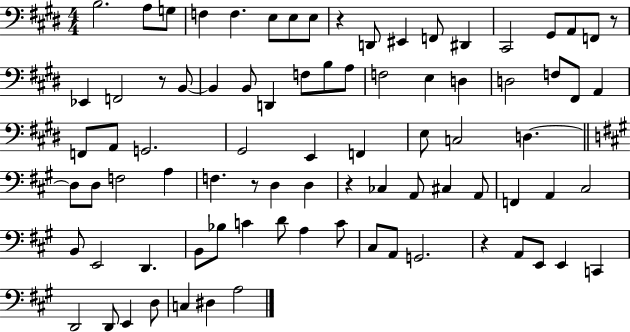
{
  \clef bass
  \numericTimeSignature
  \time 4/4
  \key e \major
  b2. a8 g8 | f4 f4. e8 e8 e8 | r4 d,8 eis,4 f,8 dis,4 | cis,2 gis,8 a,8 f,8 r8 | \break ees,4 f,2 r8 b,8~ | b,4 b,8 d,4 f8 b8 a8 | f2 e4 d4 | d2 f8 fis,8 a,4 | \break f,8 a,8 g,2. | gis,2 e,4 f,4 | e8 c2 d4.~ | \bar "||" \break \key a \major d8 d8 f2 a4 | f4. r8 d4 d4 | r4 ces4 a,8 cis4 a,8 | f,4 a,4 cis2 | \break b,8 e,2 d,4. | b,8 bes8 c'4 d'8 a4 c'8 | cis8 a,8 g,2. | r4 a,8 e,8 e,4 c,4 | \break d,2 d,8 e,4 d8 | c4 dis4 a2 | \bar "|."
}